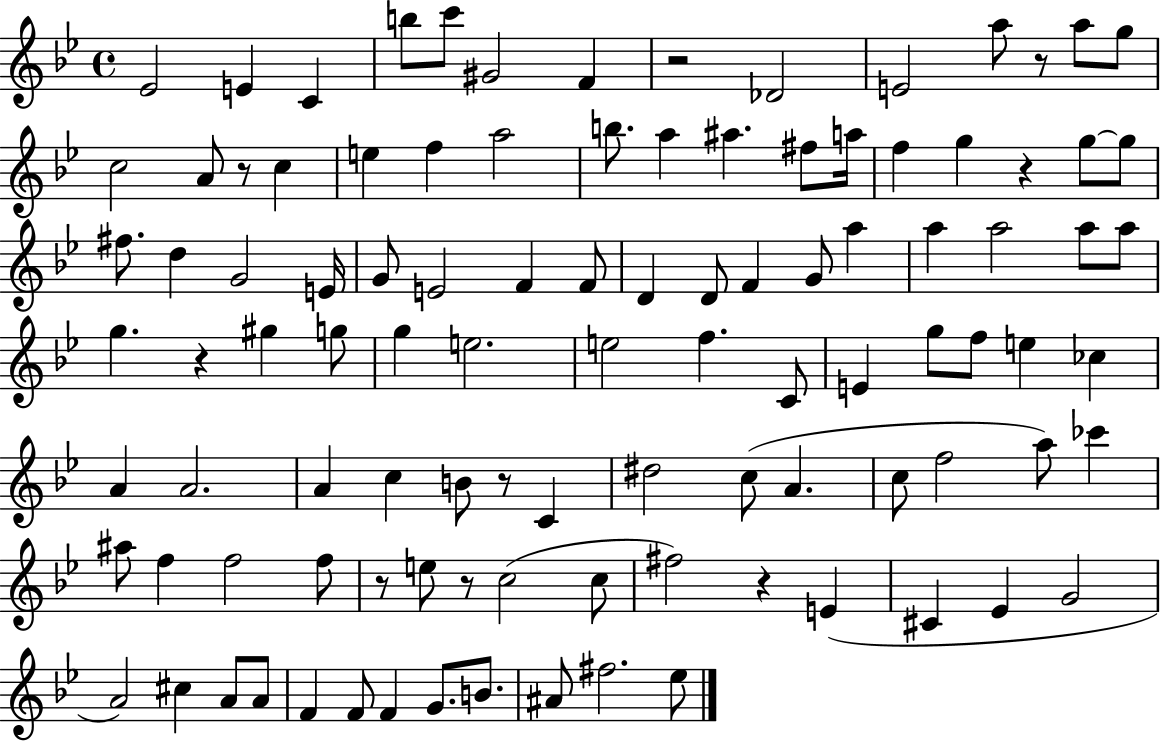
Eb4/h E4/q C4/q B5/e C6/e G#4/h F4/q R/h Db4/h E4/h A5/e R/e A5/e G5/e C5/h A4/e R/e C5/q E5/q F5/q A5/h B5/e. A5/q A#5/q. F#5/e A5/s F5/q G5/q R/q G5/e G5/e F#5/e. D5/q G4/h E4/s G4/e E4/h F4/q F4/e D4/q D4/e F4/q G4/e A5/q A5/q A5/h A5/e A5/e G5/q. R/q G#5/q G5/e G5/q E5/h. E5/h F5/q. C4/e E4/q G5/e F5/e E5/q Cb5/q A4/q A4/h. A4/q C5/q B4/e R/e C4/q D#5/h C5/e A4/q. C5/e F5/h A5/e Cb6/q A#5/e F5/q F5/h F5/e R/e E5/e R/e C5/h C5/e F#5/h R/q E4/q C#4/q Eb4/q G4/h A4/h C#5/q A4/e A4/e F4/q F4/e F4/q G4/e. B4/e. A#4/e F#5/h. Eb5/e